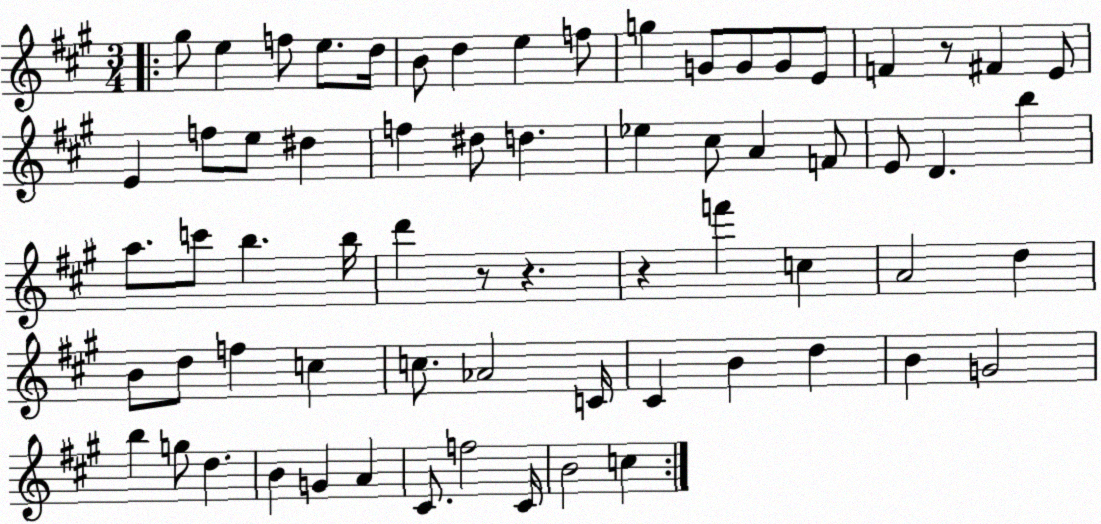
X:1
T:
M:3/4
L:1/8
K:A
|: g e2 =f e3/2 d/2 | B d2 e2 =f | =g2 =G =G =G E | =F2 z ^F2 E |
E2 =f e ^d2 | =f2 ^d =d3 | _e2 c A2 =F | E D3 b2 |
a3/2 =c' b3 b/2 | d'2 z z3 | z2 =f'2 =c2 | A4 d2 |
B d =f2 =c2 | =c3/2 _A4 =C/2 | C2 B2 d2 | B2 =G4 |
b2 =g d3 | B2 =G2 A2 | C3/2 =f4 C/2 | B4 =c2 :|